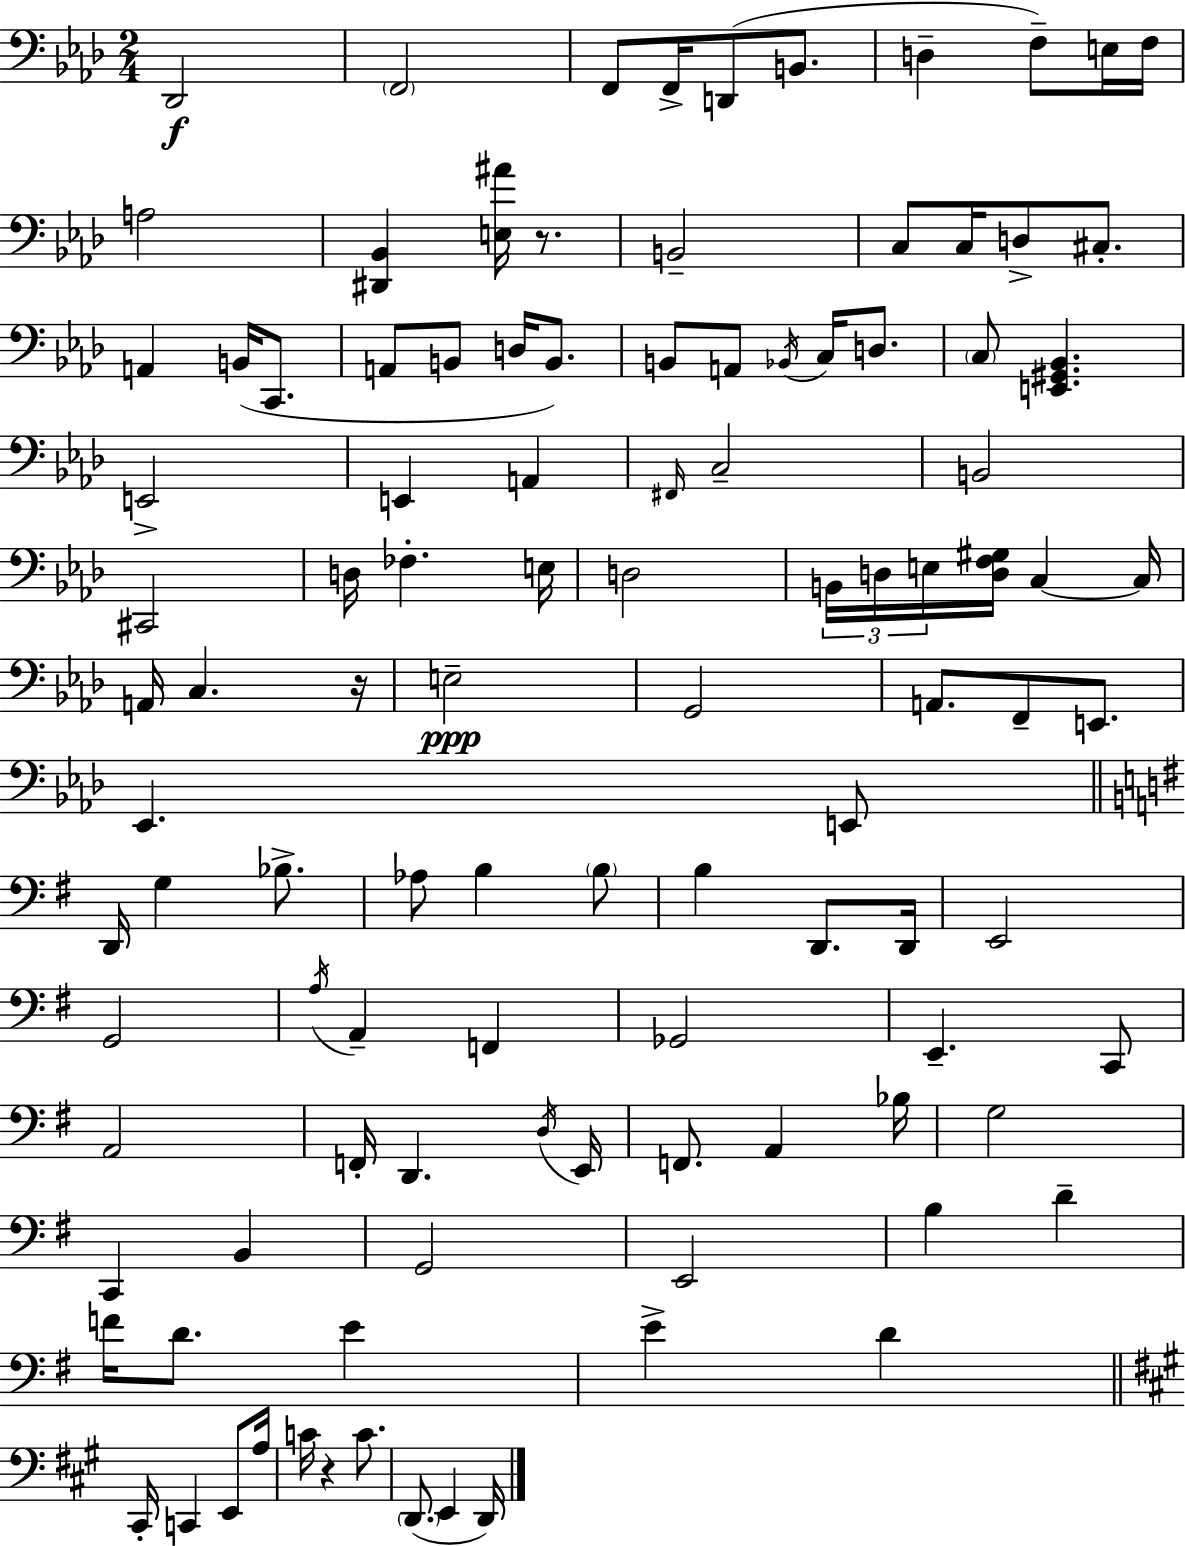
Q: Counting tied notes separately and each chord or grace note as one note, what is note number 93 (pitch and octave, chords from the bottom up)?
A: E4